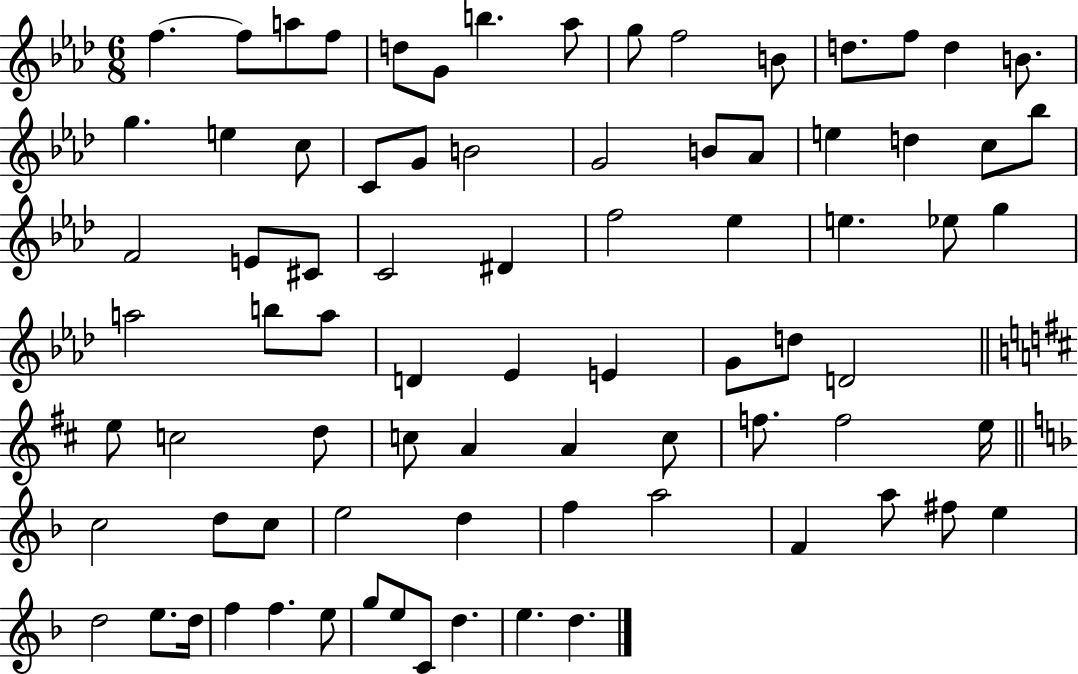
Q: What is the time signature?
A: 6/8